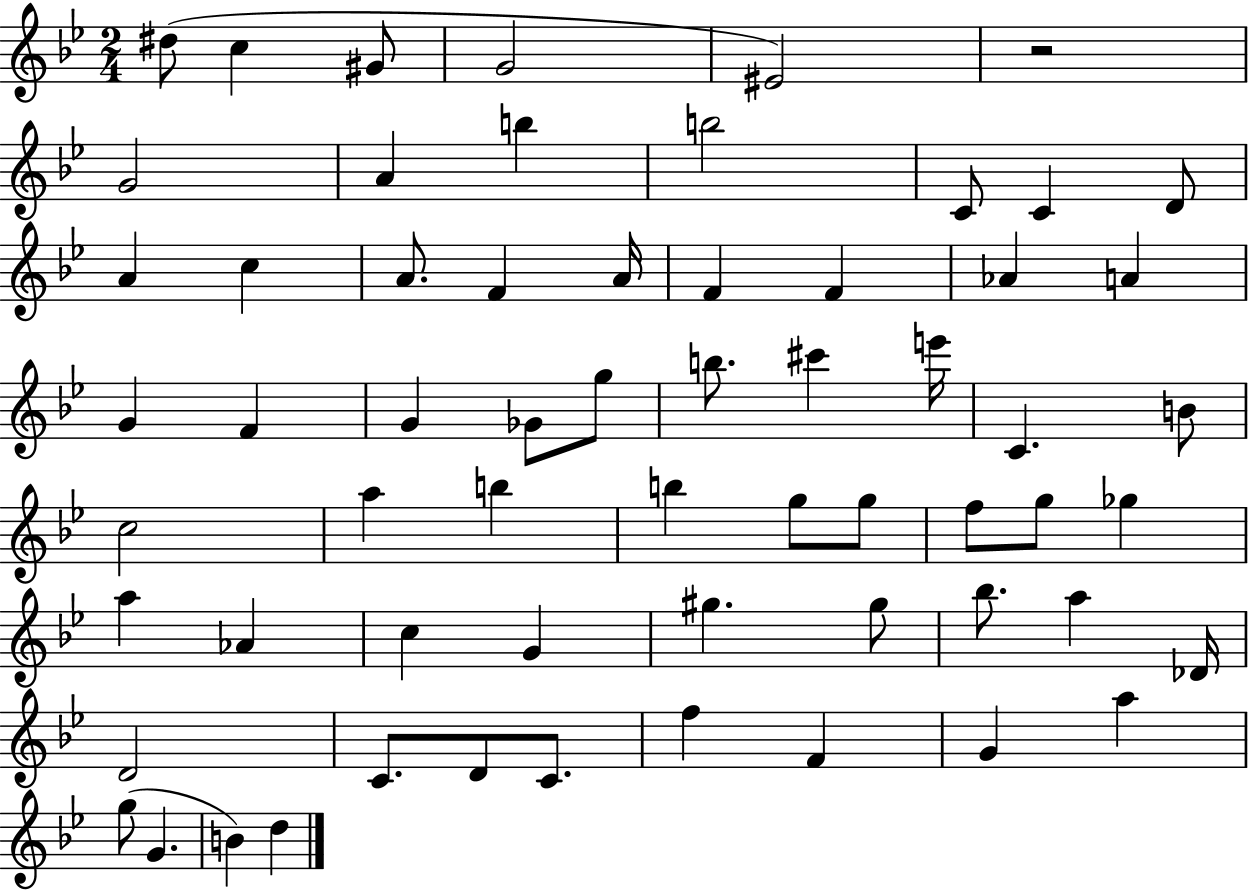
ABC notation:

X:1
T:
M:2/4
L:1/8
K:Bb
(^d c2 ^G | G4 | ^E4) | z4 |
G4 | A2 =b2 | =b4 | C C2 D |
A2 c2 | A3/2 F2 A/2 | F2 F2 | _A2 =A2 |
G2 F2 | G2 _G =g | =b3/2 ^c'2 =e'/2 | C3 =B |
c4 | a2 =b2 | =b2 g g | f g _g2 |
a2 _A2 | c2 G2 | ^g3 ^g | b3/2 a2 _D/2 |
D4 | C3/2 D C3/2 | f2 F2 | G2 a2 |
(g G3 | =B2) d2 |]